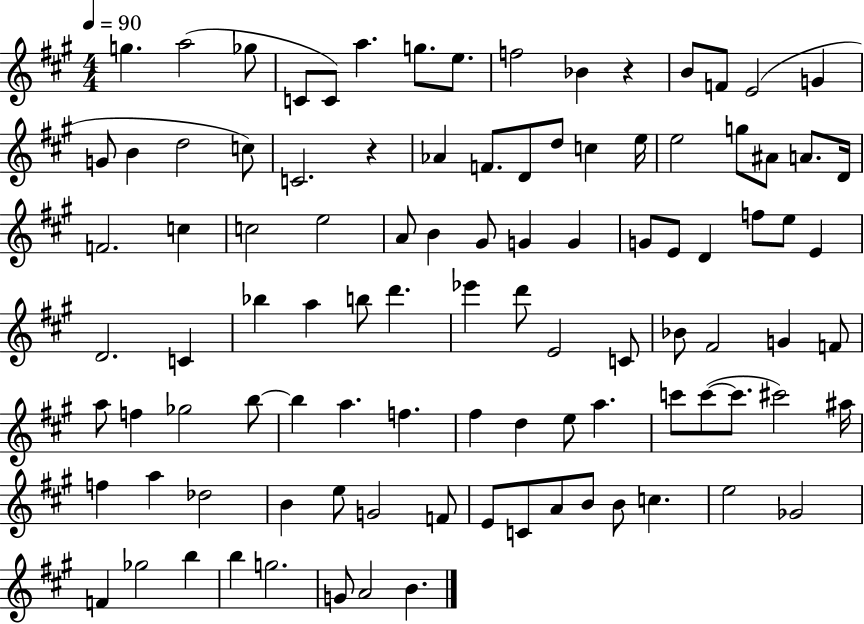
G5/q. A5/h Gb5/e C4/e C4/e A5/q. G5/e. E5/e. F5/h Bb4/q R/q B4/e F4/e E4/h G4/q G4/e B4/q D5/h C5/e C4/h. R/q Ab4/q F4/e. D4/e D5/e C5/q E5/s E5/h G5/e A#4/e A4/e. D4/s F4/h. C5/q C5/h E5/h A4/e B4/q G#4/e G4/q G4/q G4/e E4/e D4/q F5/e E5/e E4/q D4/h. C4/q Bb5/q A5/q B5/e D6/q. Eb6/q D6/e E4/h C4/e Bb4/e F#4/h G4/q F4/e A5/e F5/q Gb5/h B5/e B5/q A5/q. F5/q. F#5/q D5/q E5/e A5/q. C6/e C6/e C6/e. C#6/h A#5/s F5/q A5/q Db5/h B4/q E5/e G4/h F4/e E4/e C4/e A4/e B4/e B4/e C5/q. E5/h Gb4/h F4/q Gb5/h B5/q B5/q G5/h. G4/e A4/h B4/q.